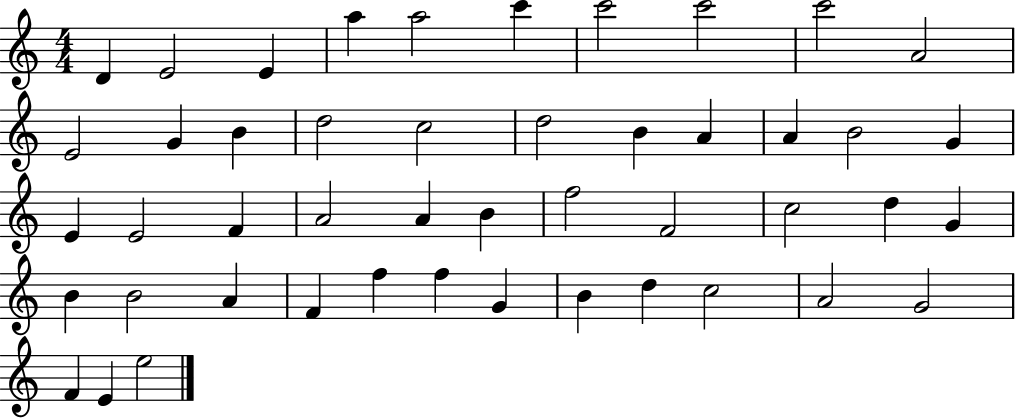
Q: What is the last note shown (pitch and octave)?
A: E5